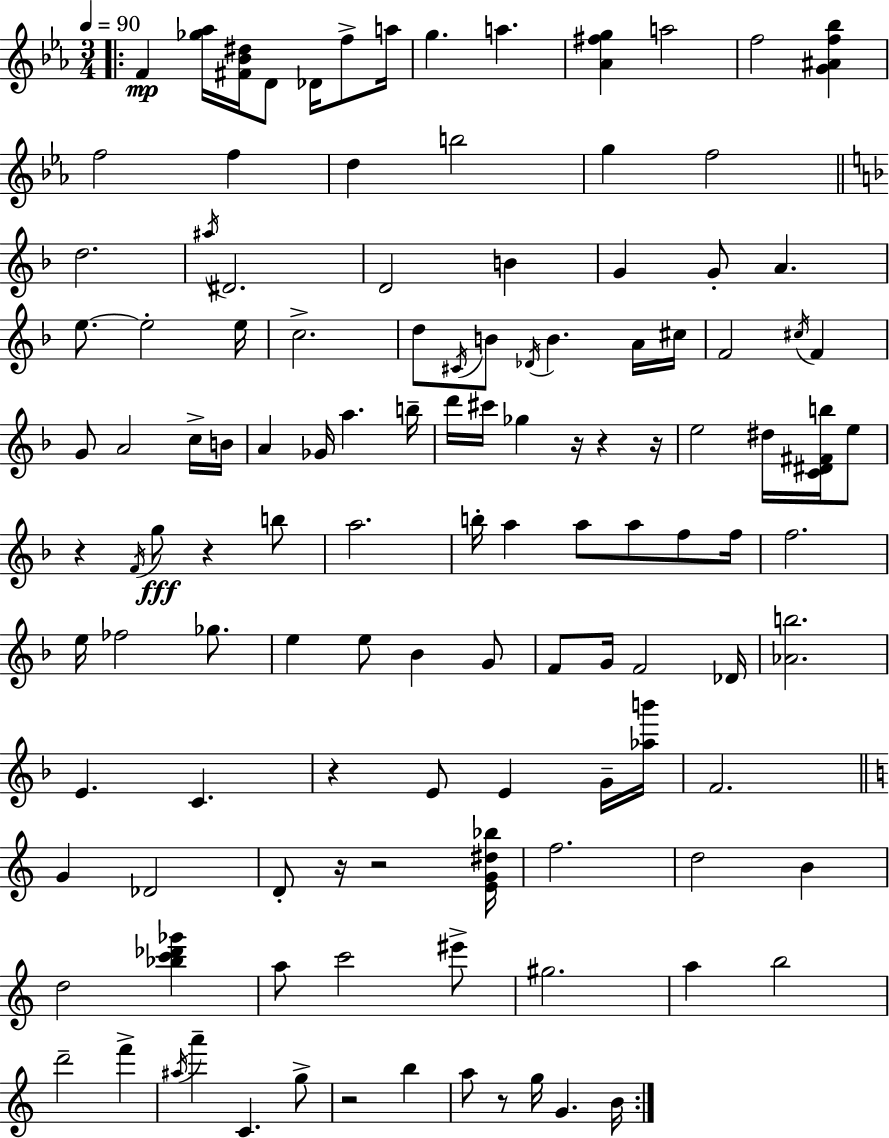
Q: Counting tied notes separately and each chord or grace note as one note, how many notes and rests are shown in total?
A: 122